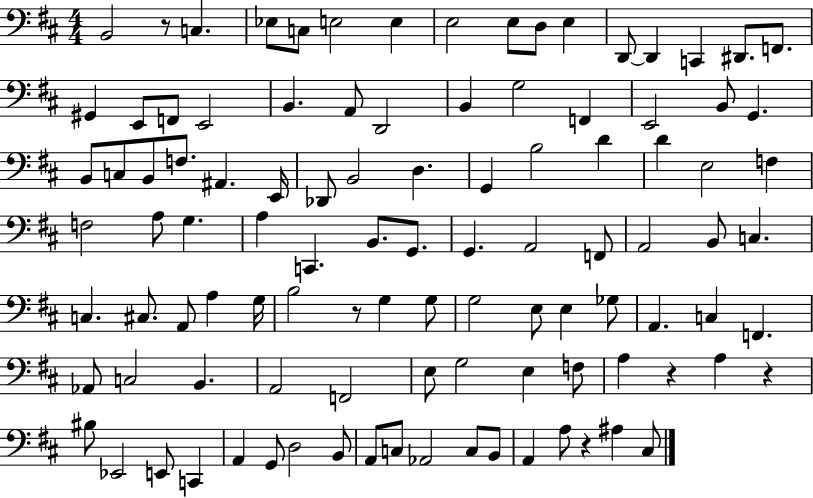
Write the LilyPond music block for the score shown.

{
  \clef bass
  \numericTimeSignature
  \time 4/4
  \key d \major
  b,2 r8 c4. | ees8 c8 e2 e4 | e2 e8 d8 e4 | d,8~ d,4 c,4 dis,8. f,8. | \break gis,4 e,8 f,8 e,2 | b,4. a,8 d,2 | b,4 g2 f,4 | e,2 b,8 g,4. | \break b,8 c8 b,8 f8. ais,4. e,16 | des,8 b,2 d4. | g,4 b2 d'4 | d'4 e2 f4 | \break f2 a8 g4. | a4 c,4. b,8. g,8. | g,4. a,2 f,8 | a,2 b,8 c4. | \break c4. cis8. a,8 a4 g16 | b2 r8 g4 g8 | g2 e8 e4 ges8 | a,4. c4 f,4. | \break aes,8 c2 b,4. | a,2 f,2 | e8 g2 e4 f8 | a4 r4 a4 r4 | \break bis8 ees,2 e,8 c,4 | a,4 g,8 d2 b,8 | a,8 c8 aes,2 c8 b,8 | a,4 a8 r4 ais4 cis8 | \break \bar "|."
}